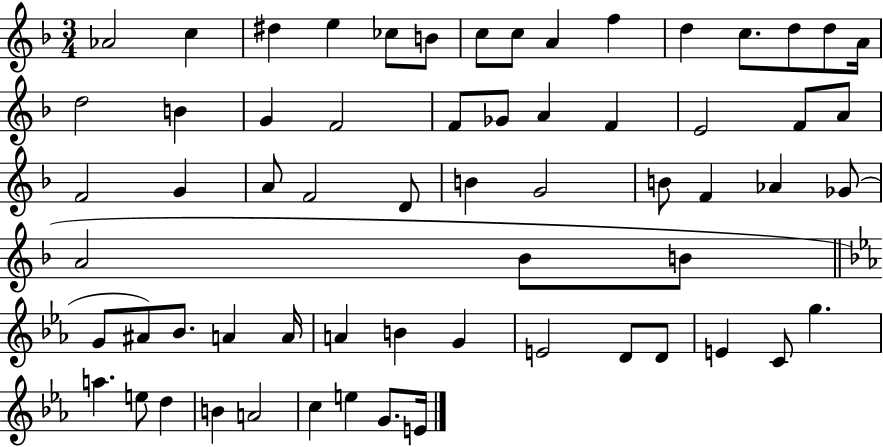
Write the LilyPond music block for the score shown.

{
  \clef treble
  \numericTimeSignature
  \time 3/4
  \key f \major
  aes'2 c''4 | dis''4 e''4 ces''8 b'8 | c''8 c''8 a'4 f''4 | d''4 c''8. d''8 d''8 a'16 | \break d''2 b'4 | g'4 f'2 | f'8 ges'8 a'4 f'4 | e'2 f'8 a'8 | \break f'2 g'4 | a'8 f'2 d'8 | b'4 g'2 | b'8 f'4 aes'4 ges'8( | \break a'2 bes'8 b'8 | \bar "||" \break \key c \minor g'8 ais'8) bes'8. a'4 a'16 | a'4 b'4 g'4 | e'2 d'8 d'8 | e'4 c'8 g''4. | \break a''4. e''8 d''4 | b'4 a'2 | c''4 e''4 g'8. e'16 | \bar "|."
}